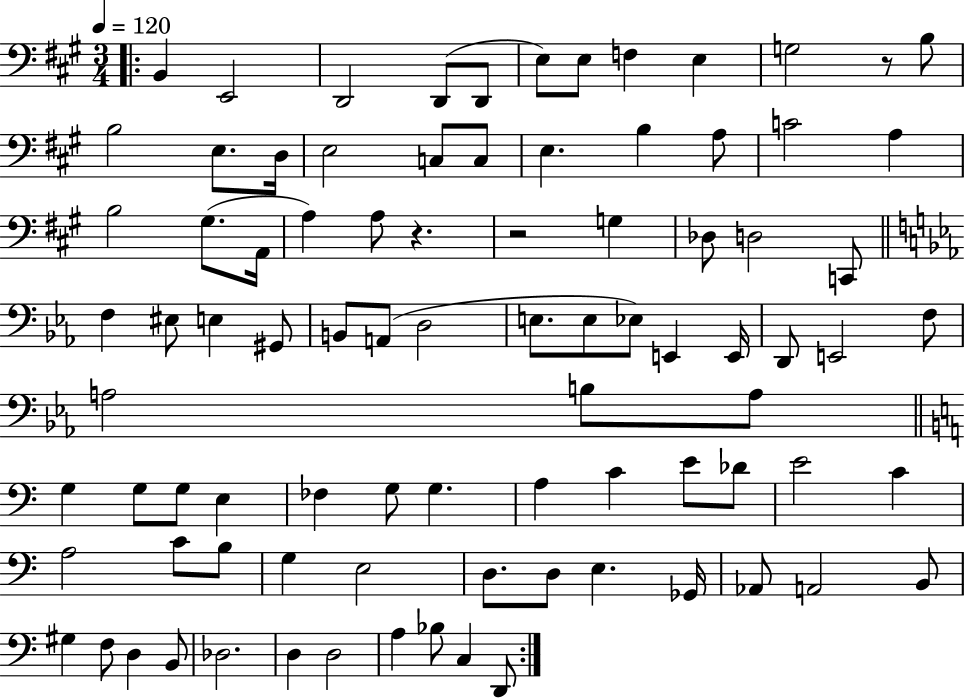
{
  \clef bass
  \numericTimeSignature
  \time 3/4
  \key a \major
  \tempo 4 = 120
  \repeat volta 2 { \bar ".|:" b,4 e,2 | d,2 d,8( d,8 | e8) e8 f4 e4 | g2 r8 b8 | \break b2 e8. d16 | e2 c8 c8 | e4. b4 a8 | c'2 a4 | \break b2 gis8.( a,16 | a4) a8 r4. | r2 g4 | des8 d2 c,8 | \break \bar "||" \break \key c \minor f4 eis8 e4 gis,8 | b,8 a,8( d2 | e8. e8 ees8) e,4 e,16 | d,8 e,2 f8 | \break a2 b8 a8 | \bar "||" \break \key c \major g4 g8 g8 e4 | fes4 g8 g4. | a4 c'4 e'8 des'8 | e'2 c'4 | \break a2 c'8 b8 | g4 e2 | d8. d8 e4. ges,16 | aes,8 a,2 b,8 | \break gis4 f8 d4 b,8 | des2. | d4 d2 | a4 bes8 c4 d,8 | \break }
}